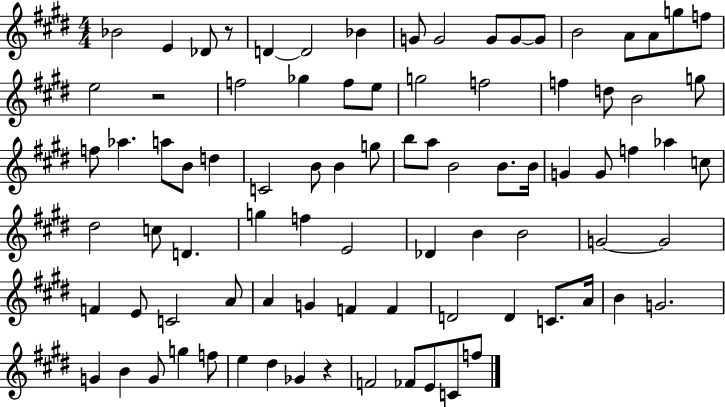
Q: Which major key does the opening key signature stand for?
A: E major